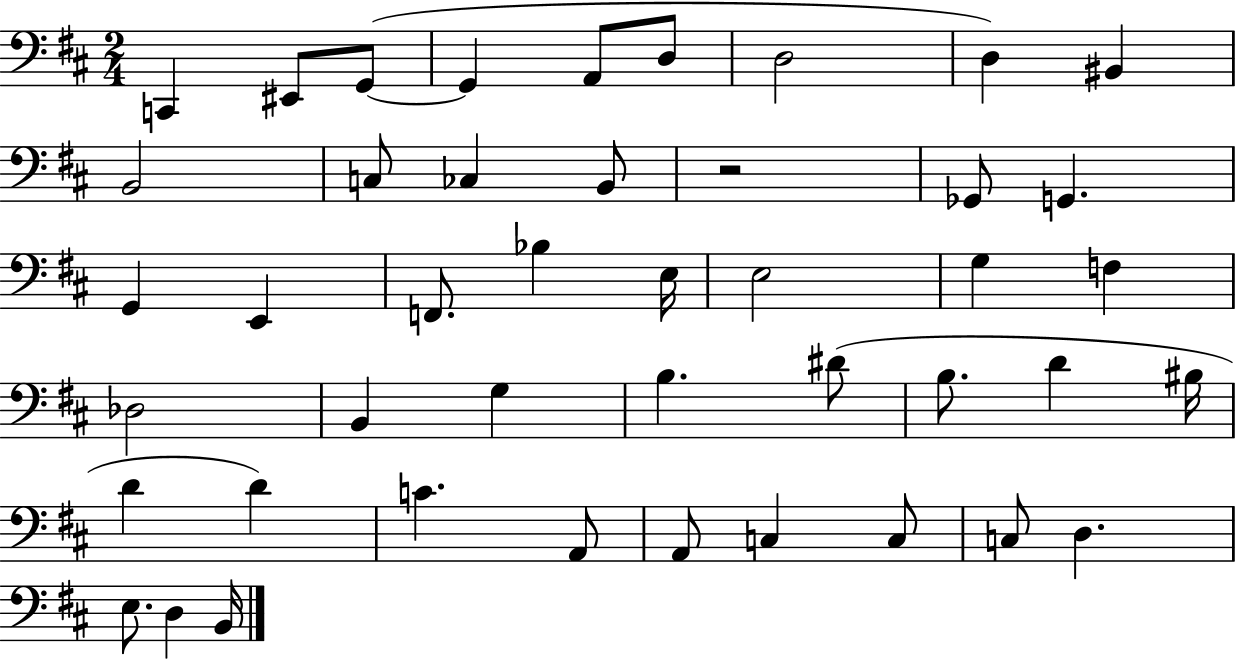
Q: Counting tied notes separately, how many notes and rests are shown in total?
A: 44